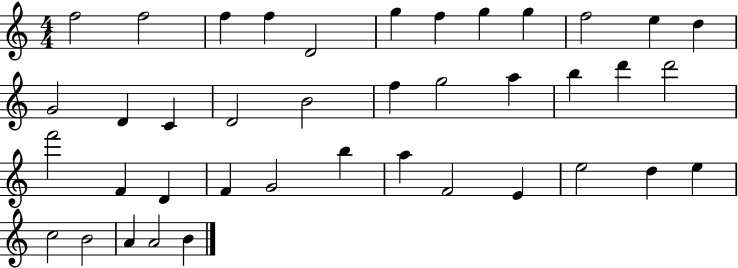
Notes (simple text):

F5/h F5/h F5/q F5/q D4/h G5/q F5/q G5/q G5/q F5/h E5/q D5/q G4/h D4/q C4/q D4/h B4/h F5/q G5/h A5/q B5/q D6/q D6/h F6/h F4/q D4/q F4/q G4/h B5/q A5/q F4/h E4/q E5/h D5/q E5/q C5/h B4/h A4/q A4/h B4/q